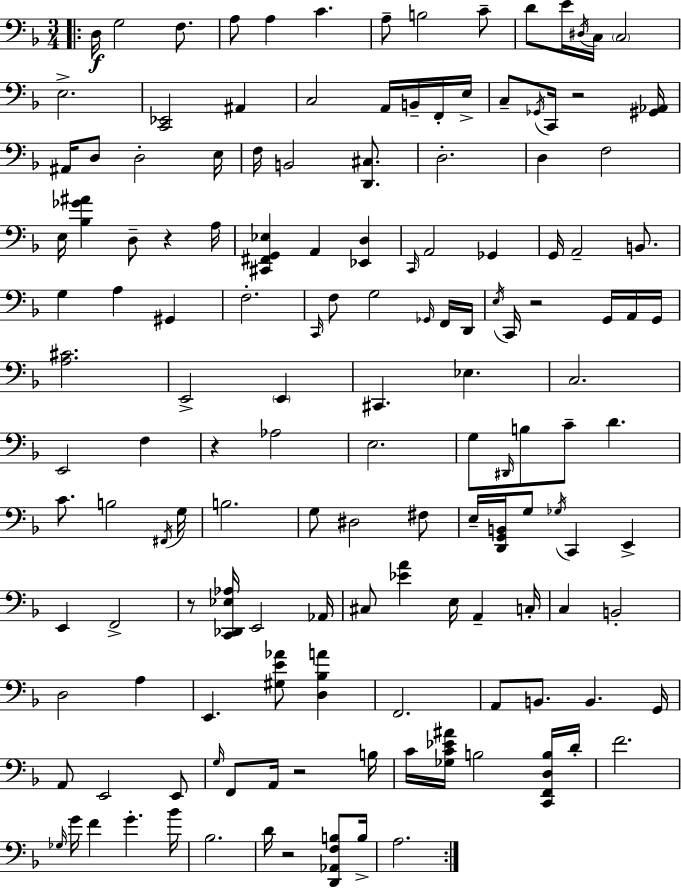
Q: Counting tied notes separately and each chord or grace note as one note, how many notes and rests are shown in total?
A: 145